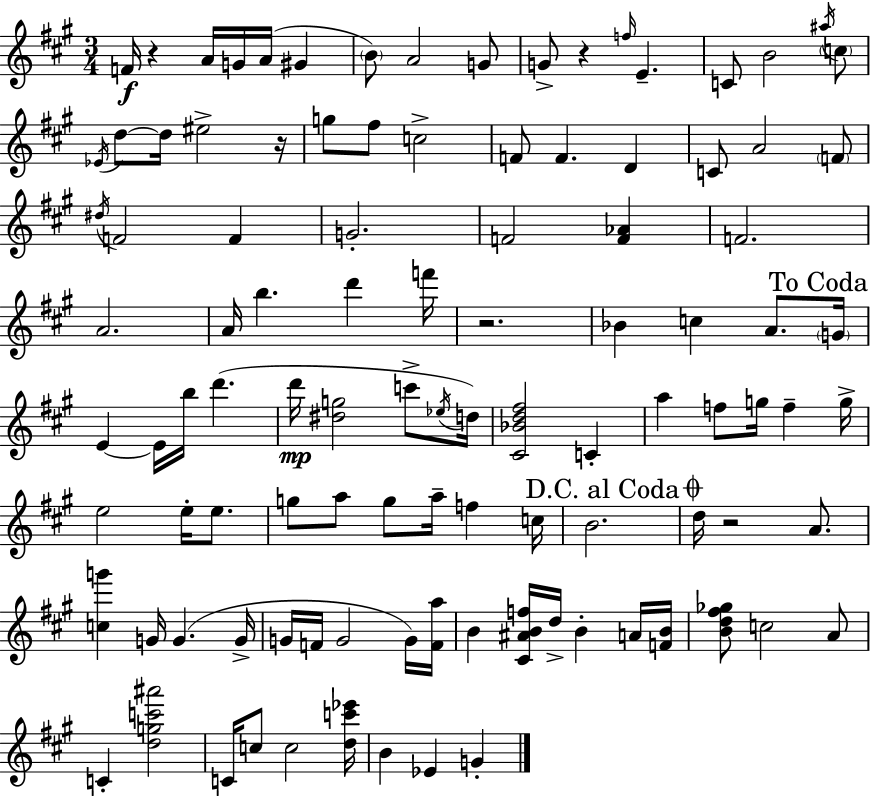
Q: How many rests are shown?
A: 5